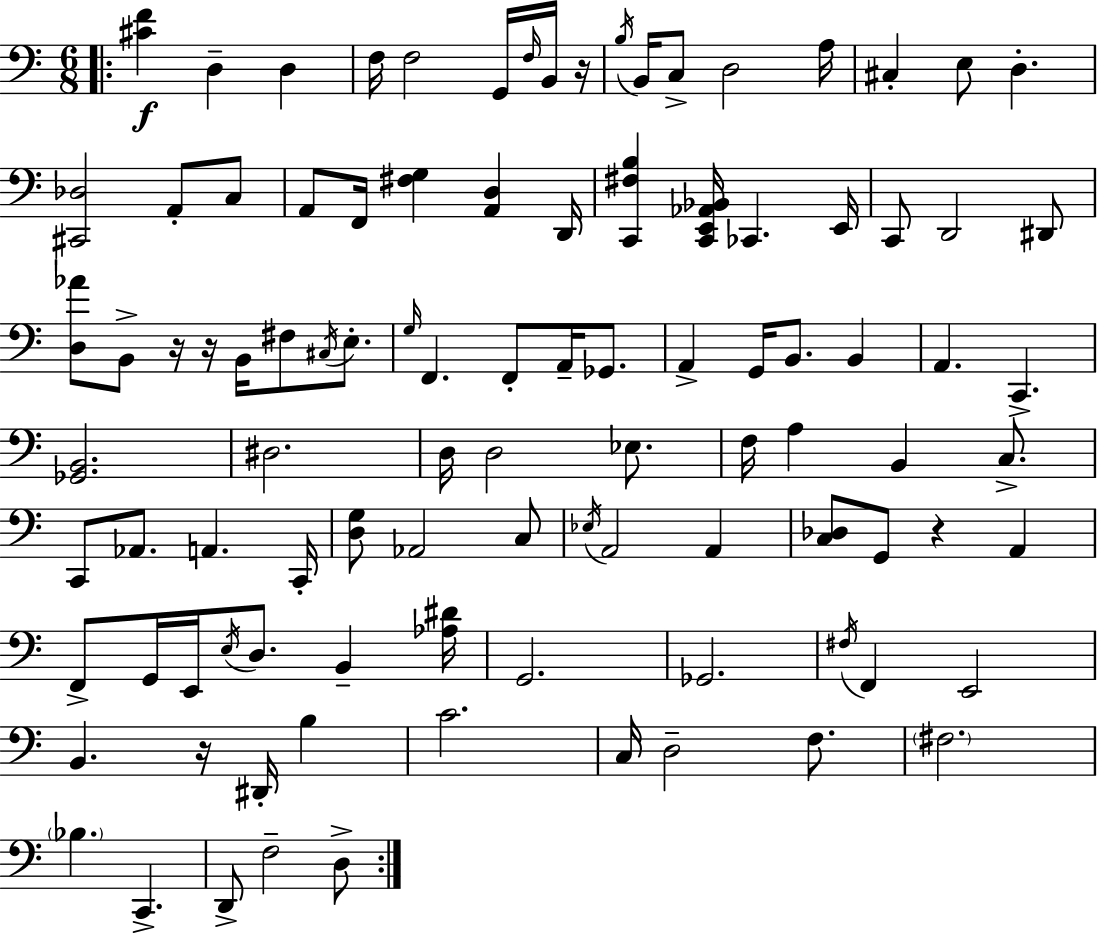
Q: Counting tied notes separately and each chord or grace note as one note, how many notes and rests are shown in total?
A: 100